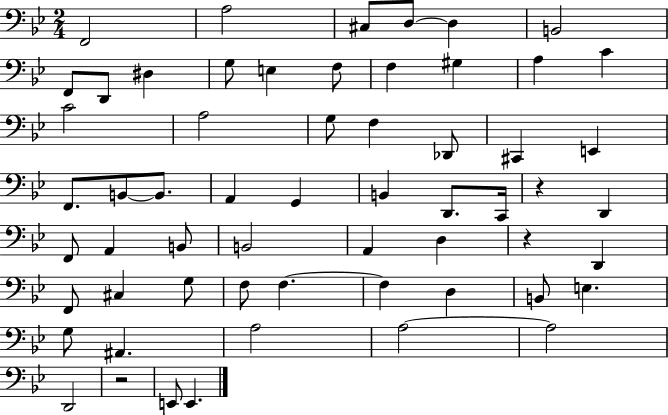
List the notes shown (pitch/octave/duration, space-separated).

F2/h A3/h C#3/e D3/e D3/q B2/h F2/e D2/e D#3/q G3/e E3/q F3/e F3/q G#3/q A3/q C4/q C4/h A3/h G3/e F3/q Db2/e C#2/q E2/q F2/e. B2/e B2/e. A2/q G2/q B2/q D2/e. C2/s R/q D2/q F2/e A2/q B2/e B2/h A2/q D3/q R/q D2/q F2/e C#3/q G3/e F3/e F3/q. F3/q D3/q B2/e E3/q. G3/e A#2/q. A3/h A3/h A3/h D2/h R/h E2/e E2/q.